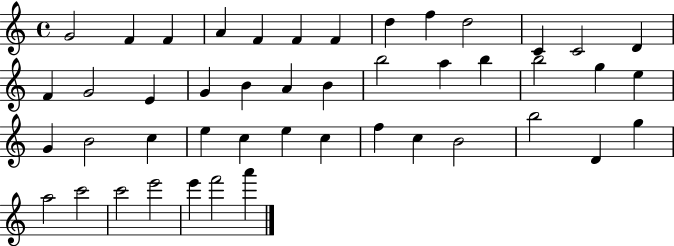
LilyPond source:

{
  \clef treble
  \time 4/4
  \defaultTimeSignature
  \key c \major
  g'2 f'4 f'4 | a'4 f'4 f'4 f'4 | d''4 f''4 d''2 | c'4 c'2 d'4 | \break f'4 g'2 e'4 | g'4 b'4 a'4 b'4 | b''2 a''4 b''4 | b''2 g''4 e''4 | \break g'4 b'2 c''4 | e''4 c''4 e''4 c''4 | f''4 c''4 b'2 | b''2 d'4 g''4 | \break a''2 c'''2 | c'''2 e'''2 | e'''4 f'''2 a'''4 | \bar "|."
}